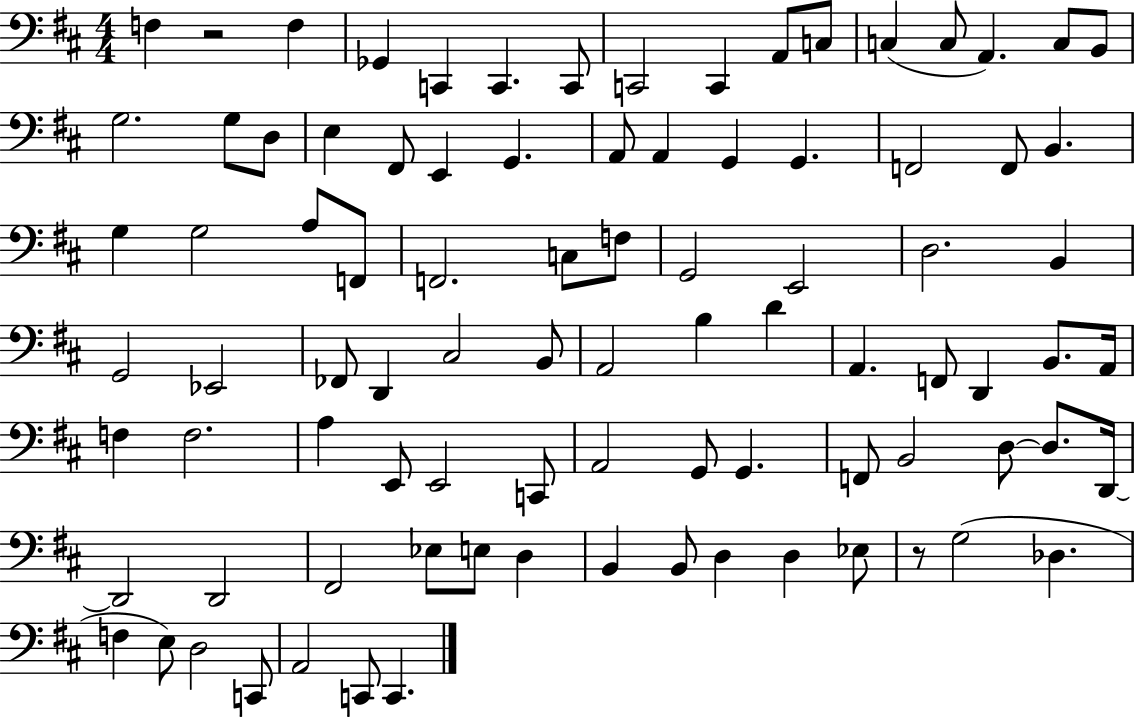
F3/q R/h F3/q Gb2/q C2/q C2/q. C2/e C2/h C2/q A2/e C3/e C3/q C3/e A2/q. C3/e B2/e G3/h. G3/e D3/e E3/q F#2/e E2/q G2/q. A2/e A2/q G2/q G2/q. F2/h F2/e B2/q. G3/q G3/h A3/e F2/e F2/h. C3/e F3/e G2/h E2/h D3/h. B2/q G2/h Eb2/h Fb2/e D2/q C#3/h B2/e A2/h B3/q D4/q A2/q. F2/e D2/q B2/e. A2/s F3/q F3/h. A3/q E2/e E2/h C2/e A2/h G2/e G2/q. F2/e B2/h D3/e D3/e. D2/s D2/h D2/h F#2/h Eb3/e E3/e D3/q B2/q B2/e D3/q D3/q Eb3/e R/e G3/h Db3/q. F3/q E3/e D3/h C2/e A2/h C2/e C2/q.